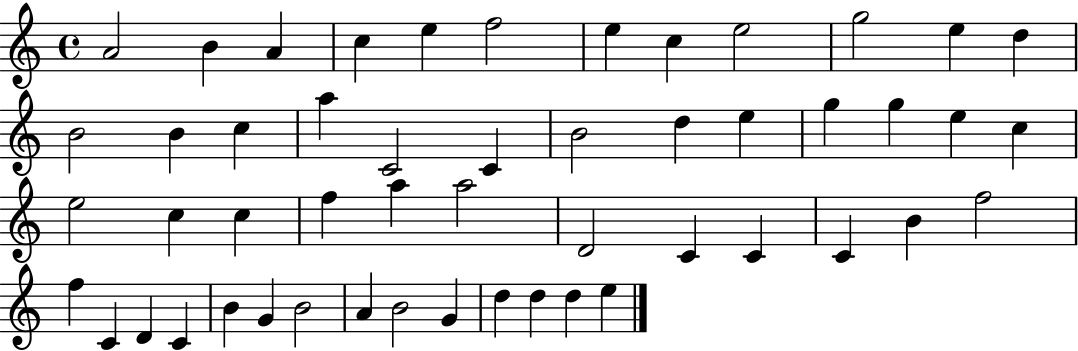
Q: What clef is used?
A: treble